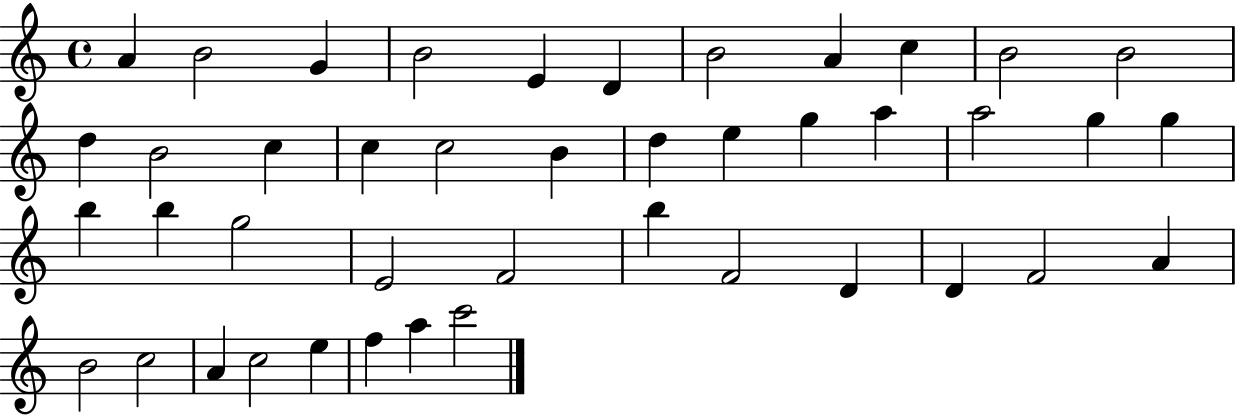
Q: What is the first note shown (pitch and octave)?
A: A4